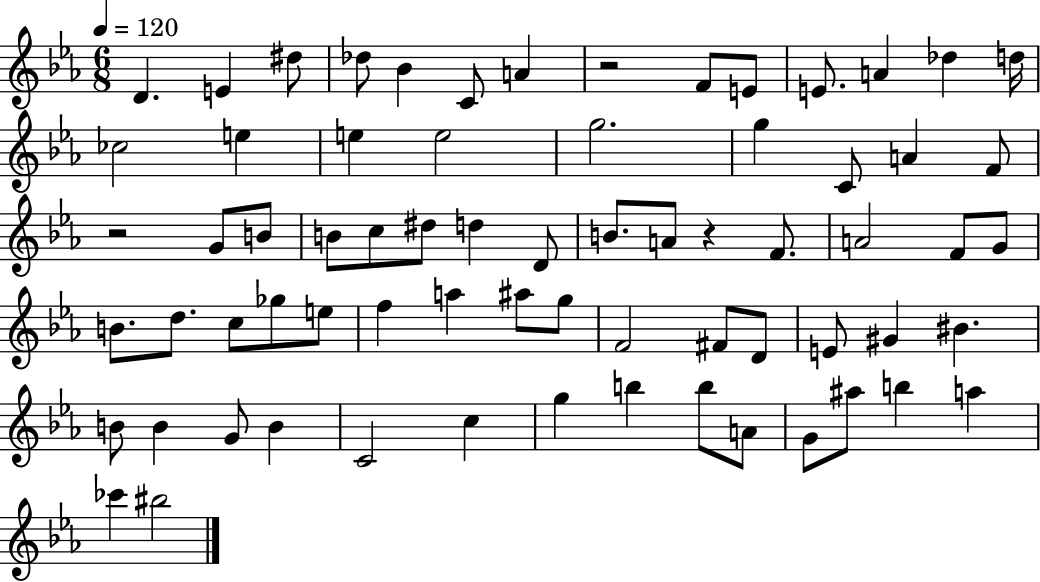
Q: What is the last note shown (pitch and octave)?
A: B#5